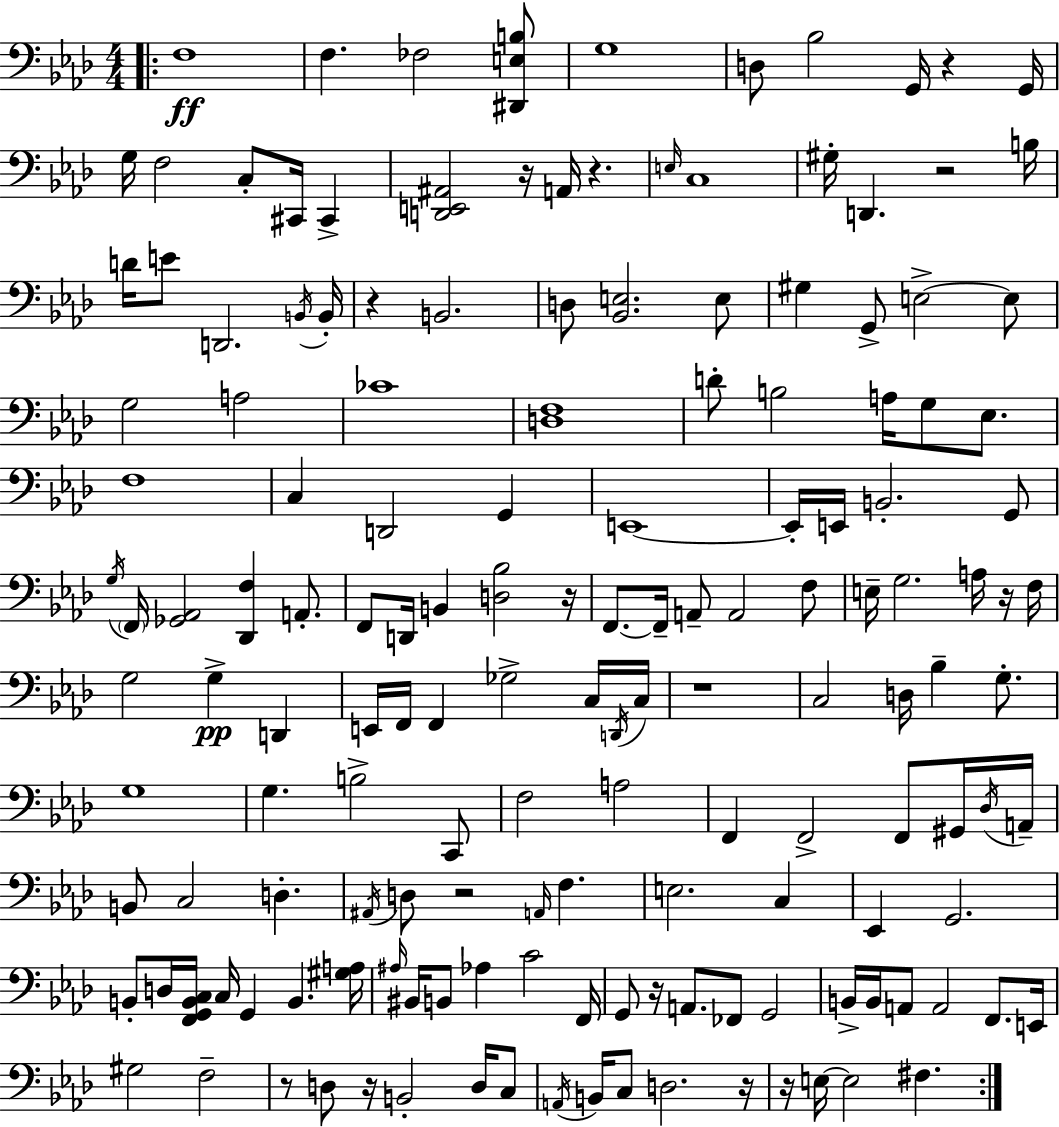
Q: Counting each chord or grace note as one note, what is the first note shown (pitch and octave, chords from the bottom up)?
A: F3